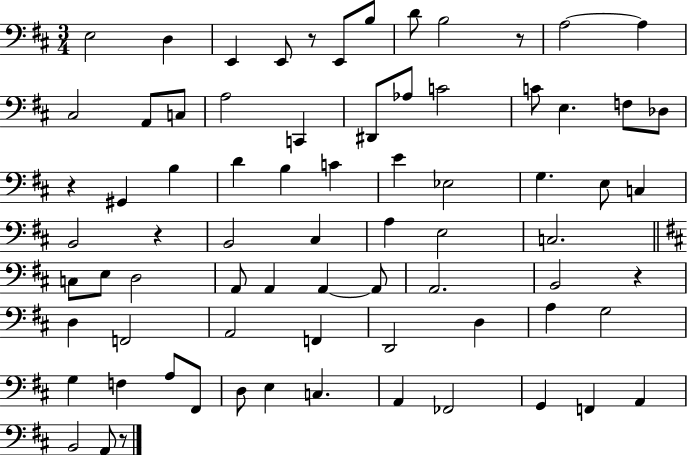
E3/h D3/q E2/q E2/e R/e E2/e B3/e D4/e B3/h R/e A3/h A3/q C#3/h A2/e C3/e A3/h C2/q D#2/e Ab3/e C4/h C4/e E3/q. F3/e Db3/e R/q G#2/q B3/q D4/q B3/q C4/q E4/q Eb3/h G3/q. E3/e C3/q B2/h R/q B2/h C#3/q A3/q E3/h C3/h. C3/e E3/e D3/h A2/e A2/q A2/q A2/e A2/h. B2/h R/q D3/q F2/h A2/h F2/q D2/h D3/q A3/q G3/h G3/q F3/q A3/e F#2/e D3/e E3/q C3/q. A2/q Fb2/h G2/q F2/q A2/q B2/h A2/e R/e